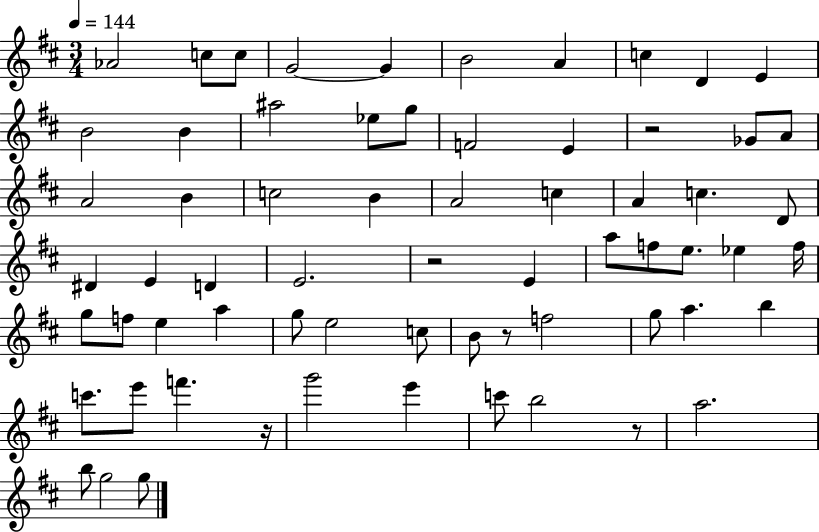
{
  \clef treble
  \numericTimeSignature
  \time 3/4
  \key d \major
  \tempo 4 = 144
  aes'2 c''8 c''8 | g'2~ g'4 | b'2 a'4 | c''4 d'4 e'4 | \break b'2 b'4 | ais''2 ees''8 g''8 | f'2 e'4 | r2 ges'8 a'8 | \break a'2 b'4 | c''2 b'4 | a'2 c''4 | a'4 c''4. d'8 | \break dis'4 e'4 d'4 | e'2. | r2 e'4 | a''8 f''8 e''8. ees''4 f''16 | \break g''8 f''8 e''4 a''4 | g''8 e''2 c''8 | b'8 r8 f''2 | g''8 a''4. b''4 | \break c'''8. e'''8 f'''4. r16 | g'''2 e'''4 | c'''8 b''2 r8 | a''2. | \break b''8 g''2 g''8 | \bar "|."
}